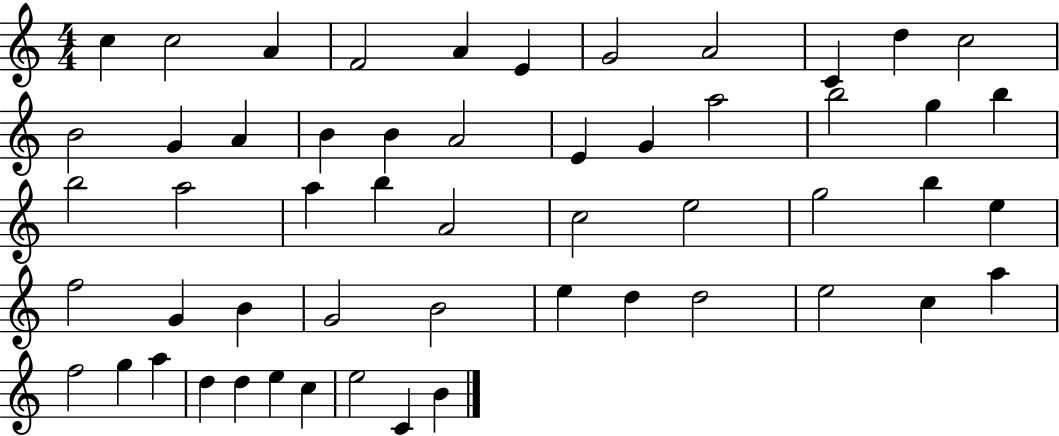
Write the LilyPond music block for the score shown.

{
  \clef treble
  \numericTimeSignature
  \time 4/4
  \key c \major
  c''4 c''2 a'4 | f'2 a'4 e'4 | g'2 a'2 | c'4 d''4 c''2 | \break b'2 g'4 a'4 | b'4 b'4 a'2 | e'4 g'4 a''2 | b''2 g''4 b''4 | \break b''2 a''2 | a''4 b''4 a'2 | c''2 e''2 | g''2 b''4 e''4 | \break f''2 g'4 b'4 | g'2 b'2 | e''4 d''4 d''2 | e''2 c''4 a''4 | \break f''2 g''4 a''4 | d''4 d''4 e''4 c''4 | e''2 c'4 b'4 | \bar "|."
}